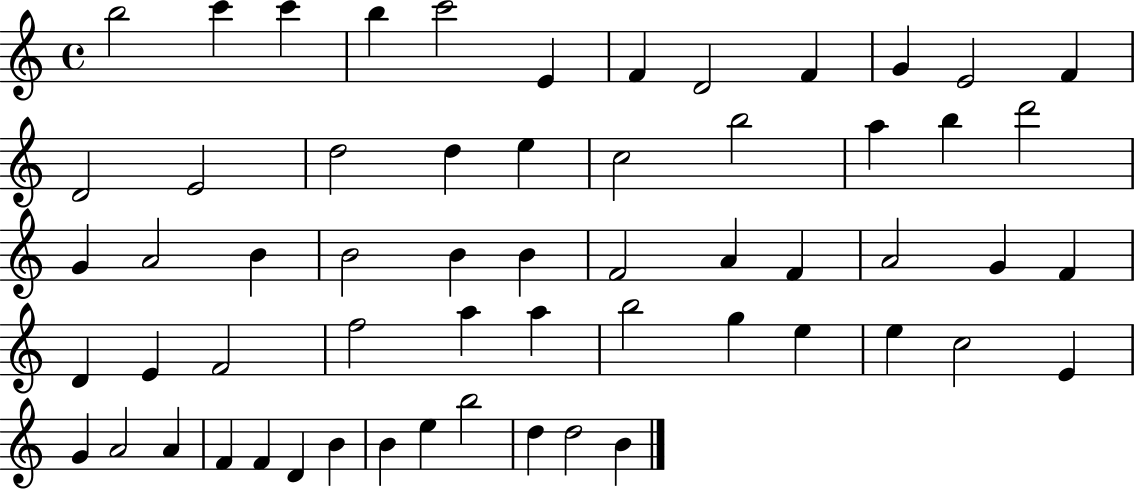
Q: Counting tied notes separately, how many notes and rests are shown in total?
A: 59